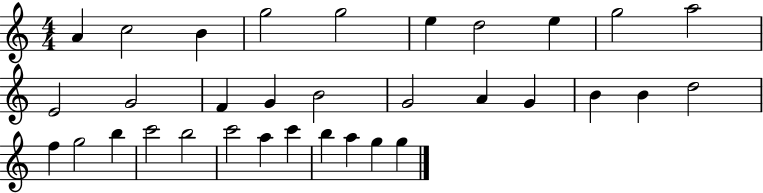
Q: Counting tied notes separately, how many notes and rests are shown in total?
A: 33